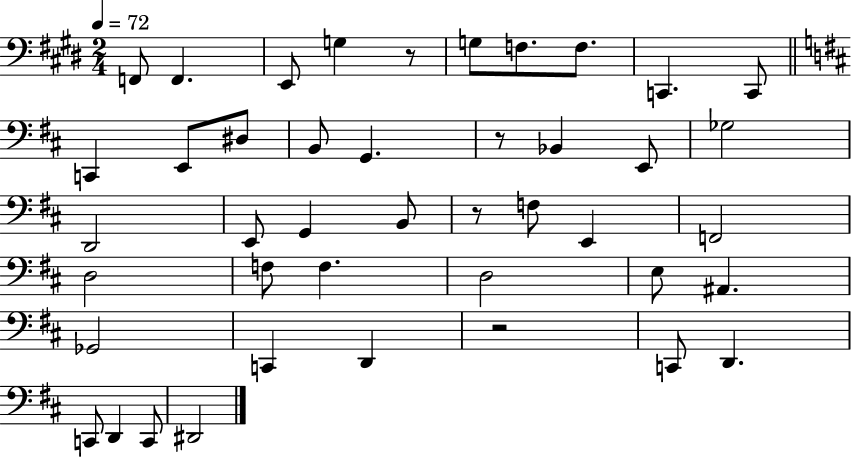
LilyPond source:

{
  \clef bass
  \numericTimeSignature
  \time 2/4
  \key e \major
  \tempo 4 = 72
  f,8 f,4. | e,8 g4 r8 | g8 f8. f8. | c,4. c,8 | \break \bar "||" \break \key d \major c,4 e,8 dis8 | b,8 g,4. | r8 bes,4 e,8 | ges2 | \break d,2 | e,8 g,4 b,8 | r8 f8 e,4 | f,2 | \break d2 | f8 f4. | d2 | e8 ais,4. | \break ges,2 | c,4 d,4 | r2 | c,8 d,4. | \break c,8 d,4 c,8 | dis,2 | \bar "|."
}